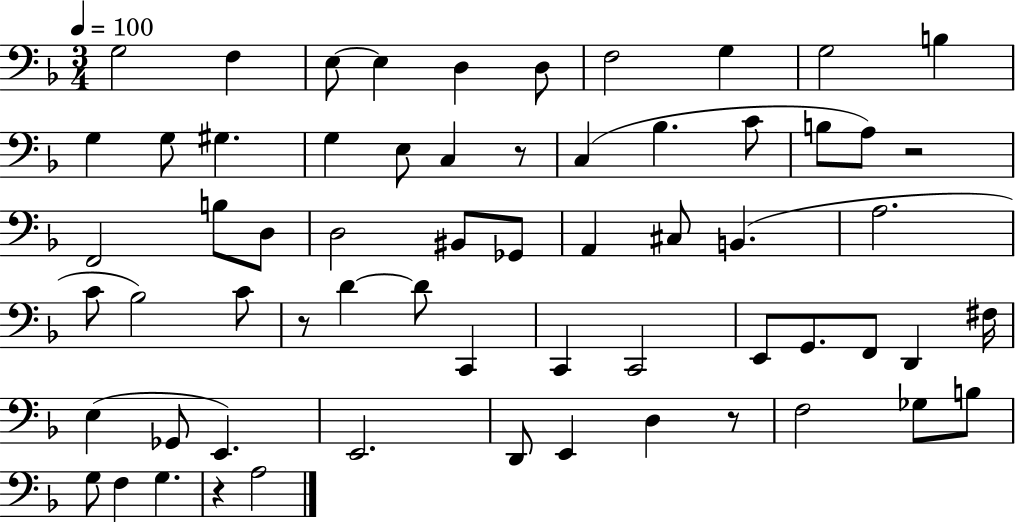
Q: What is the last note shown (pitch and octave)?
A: A3